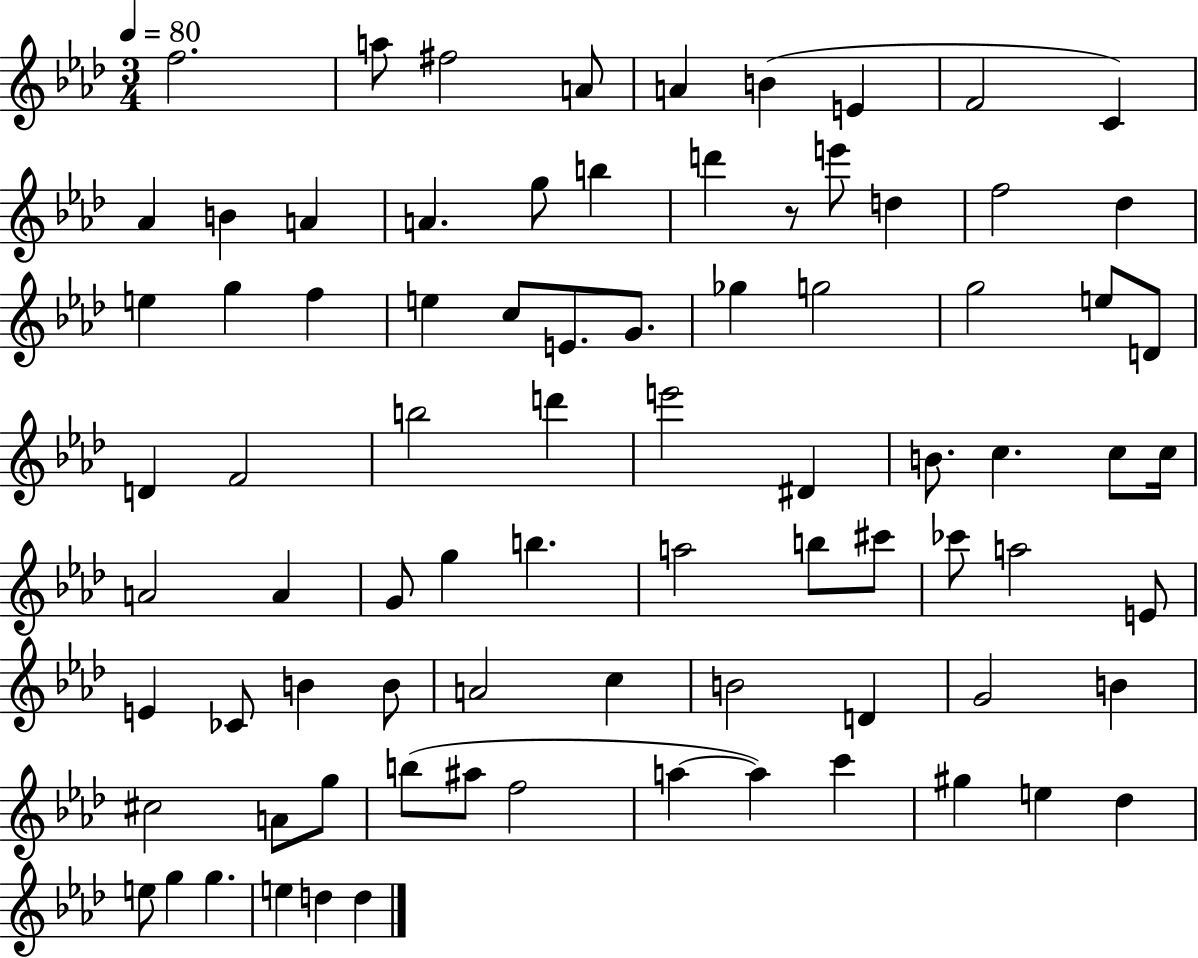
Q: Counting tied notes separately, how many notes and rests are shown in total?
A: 82